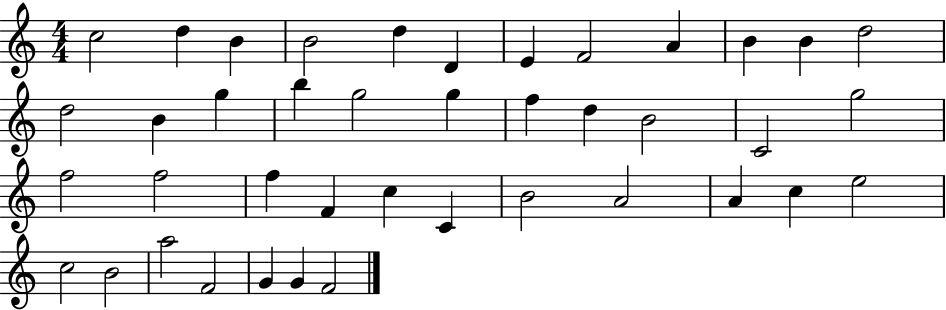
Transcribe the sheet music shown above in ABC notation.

X:1
T:
M:4/4
L:1/8
K:C
c4 d2 B2 | B4 d2 D2 | E2 F4 A2 | B2 B2 d4 |
d4 B2 g2 | b2 g4 g2 | f2 d2 B4 | C4 g4 |
f4 f4 | f2 F2 c2 C2 | B4 A4 | A2 c2 e4 |
c4 B4 | a4 F4 | G2 G2 F4 |]